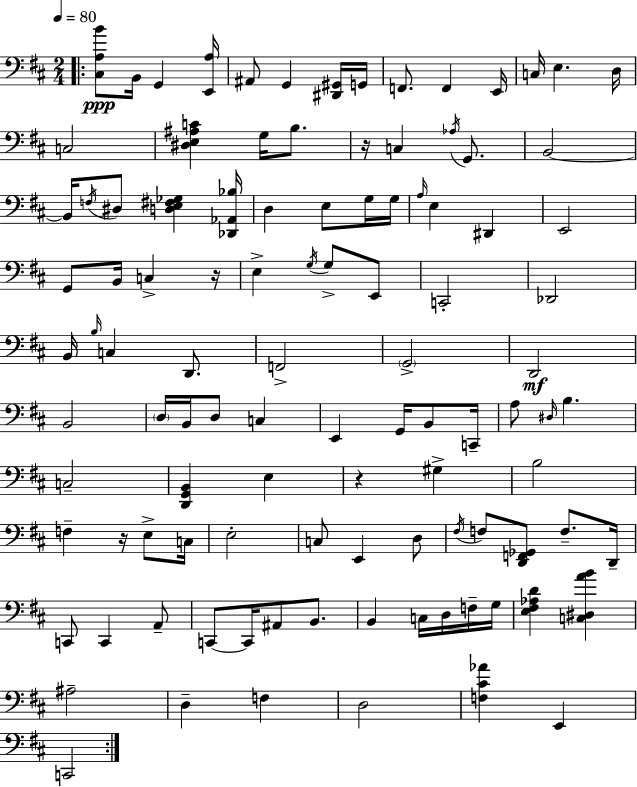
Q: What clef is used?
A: bass